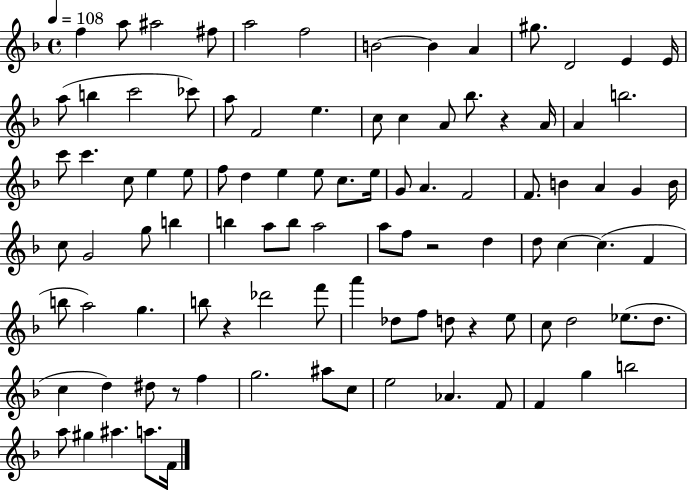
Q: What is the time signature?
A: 4/4